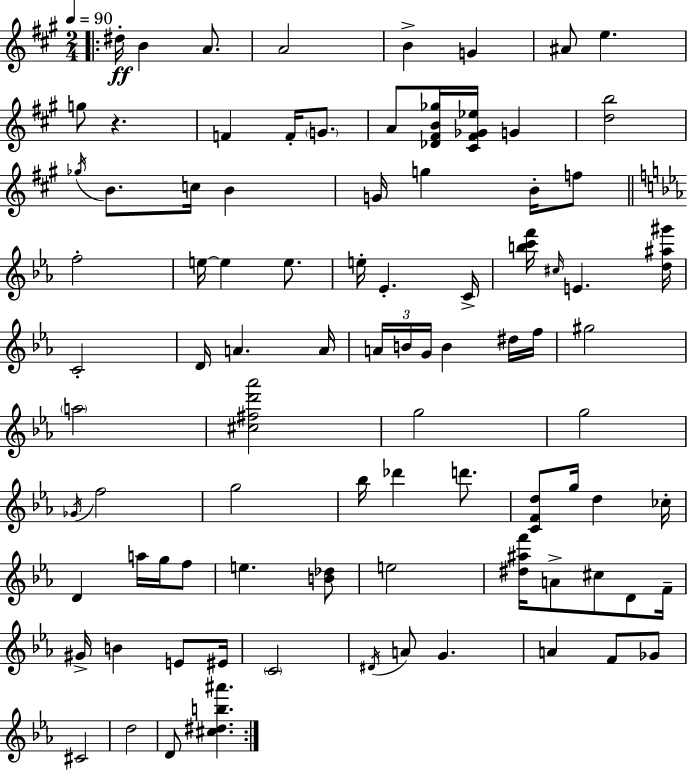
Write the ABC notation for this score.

X:1
T:
M:2/4
L:1/8
Q:1/4=90
K:A
|: !ff!.^d/2 B2 A3/2 | A4 | !accent!B2 =G2 | ^A e3 |
=g z3 | =F2 .=F/2 =G3/2 | A [_DFB_g]/2 [CF_G_e]/2 =G2 | [db]4 |
{/_g/2} B3/2 =c/2 B2 | =G/2 =g2 .B/2 =f ||
K:Eb
.f4 | =e/2- =e2 =e3/2 | .=e/2 ._E3 !accent!C/2 | [=bc'f']/2 {^c/2} =E3 [d^a^g']/2 |
.C4 | D/2 =A3 =A/2 | (3=A/2 =B/2 G/2 =B2 ^d/2 f/2 | ^g4 |
=a4 | [^c^fd'a']4 | g4 | g4 |
{/_G/2} f4 | g4 | b/2 _d'2 =d'3/2 | [CFd] g/2 d2 ._c/2 |
D2 =a/2 g/2 f | =e3 [=B_d] | =e4 | [^d^af']/2 !accent!=A ^c =D !tenuto!F/2 |
!accent!^G/2 =B2 =E ^E/2 | C4 | {/^D/2} =A G3 | =A2 F _G |
^C4 | d4 | D [^c^d=b^a']3 :|